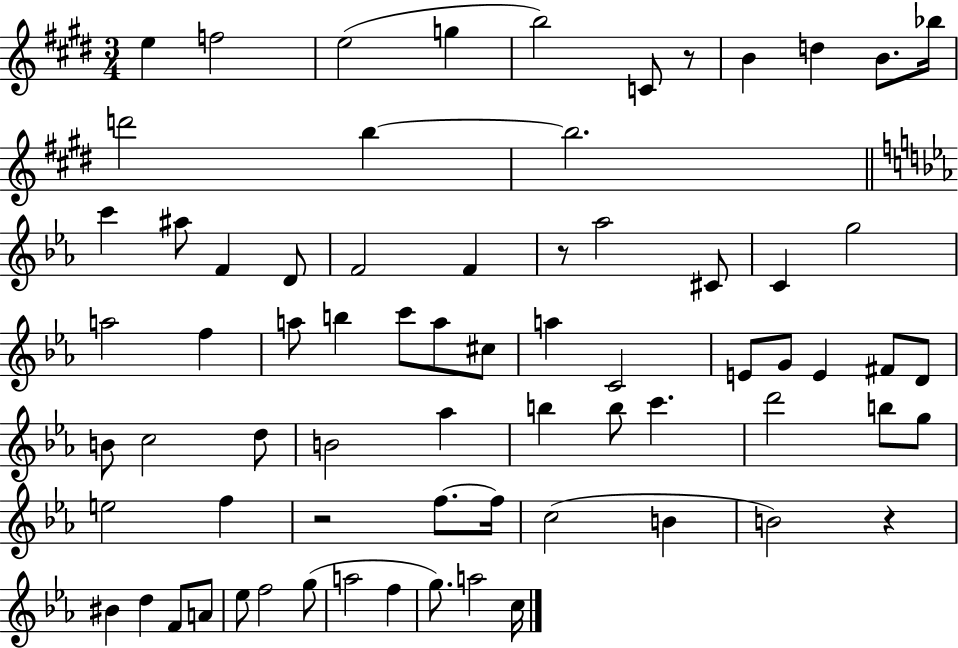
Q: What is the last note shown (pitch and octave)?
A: C5